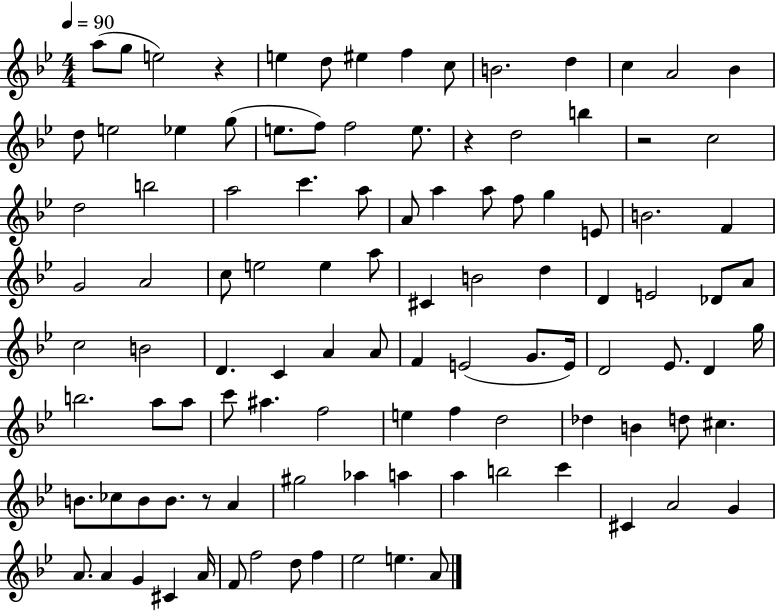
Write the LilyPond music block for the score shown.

{
  \clef treble
  \numericTimeSignature
  \time 4/4
  \key bes \major
  \tempo 4 = 90
  a''8( g''8 e''2) r4 | e''4 d''8 eis''4 f''4 c''8 | b'2. d''4 | c''4 a'2 bes'4 | \break d''8 e''2 ees''4 g''8( | e''8. f''8) f''2 e''8. | r4 d''2 b''4 | r2 c''2 | \break d''2 b''2 | a''2 c'''4. a''8 | a'8 a''4 a''8 f''8 g''4 e'8 | b'2. f'4 | \break g'2 a'2 | c''8 e''2 e''4 a''8 | cis'4 b'2 d''4 | d'4 e'2 des'8 a'8 | \break c''2 b'2 | d'4. c'4 a'4 a'8 | f'4 e'2( g'8. e'16) | d'2 ees'8. d'4 g''16 | \break b''2. a''8 a''8 | c'''8 ais''4. f''2 | e''4 f''4 d''2 | des''4 b'4 d''8 cis''4. | \break b'8. ces''8 b'8 b'8. r8 a'4 | gis''2 aes''4 a''4 | a''4 b''2 c'''4 | cis'4 a'2 g'4 | \break a'8. a'4 g'4 cis'4 a'16 | f'8 f''2 d''8 f''4 | ees''2 e''4. a'8 | \bar "|."
}